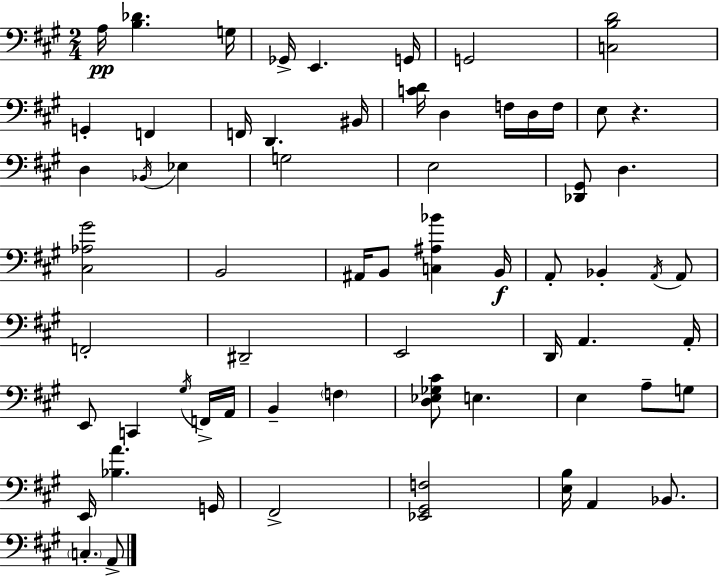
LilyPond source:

{
  \clef bass
  \numericTimeSignature
  \time 2/4
  \key a \major
  a16\pp <b des'>4. g16 | ges,16-> e,4. g,16 | g,2 | <c b d'>2 | \break g,4-. f,4 | f,16 d,4. bis,16 | <c' d'>16 d4 f16 d16 f16 | e8 r4. | \break d4 \acciaccatura { bes,16 } ees4 | g2 | e2 | <des, gis,>8 d4. | \break <cis aes gis'>2 | b,2 | ais,16 b,8 <c ais bes'>4 b,16\f | a,8-. bes,4-. \acciaccatura { a,16 } a,8 | \break f,2-. | dis,2-- | e,2 | d,16 a,4. a,16-. | \break e,8 c,4 \acciaccatura { gis16 } f,16-> a,16 | b,4-- \parenthesize f4 | <d ees ges cis'>8 e4. | e4 a8-- g8 | \break e,16 <bes a'>4. g,16 | fis,2-> | <ees, gis, f>2 | <e b>16 a,4 bes,8. | \break \parenthesize c4.-. a,8-> | \bar "|."
}